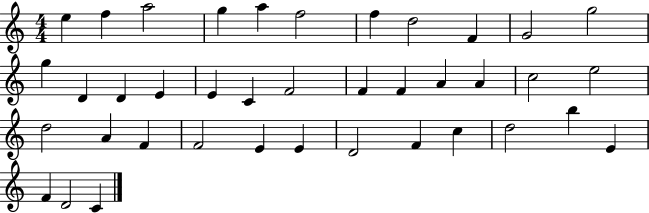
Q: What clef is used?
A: treble